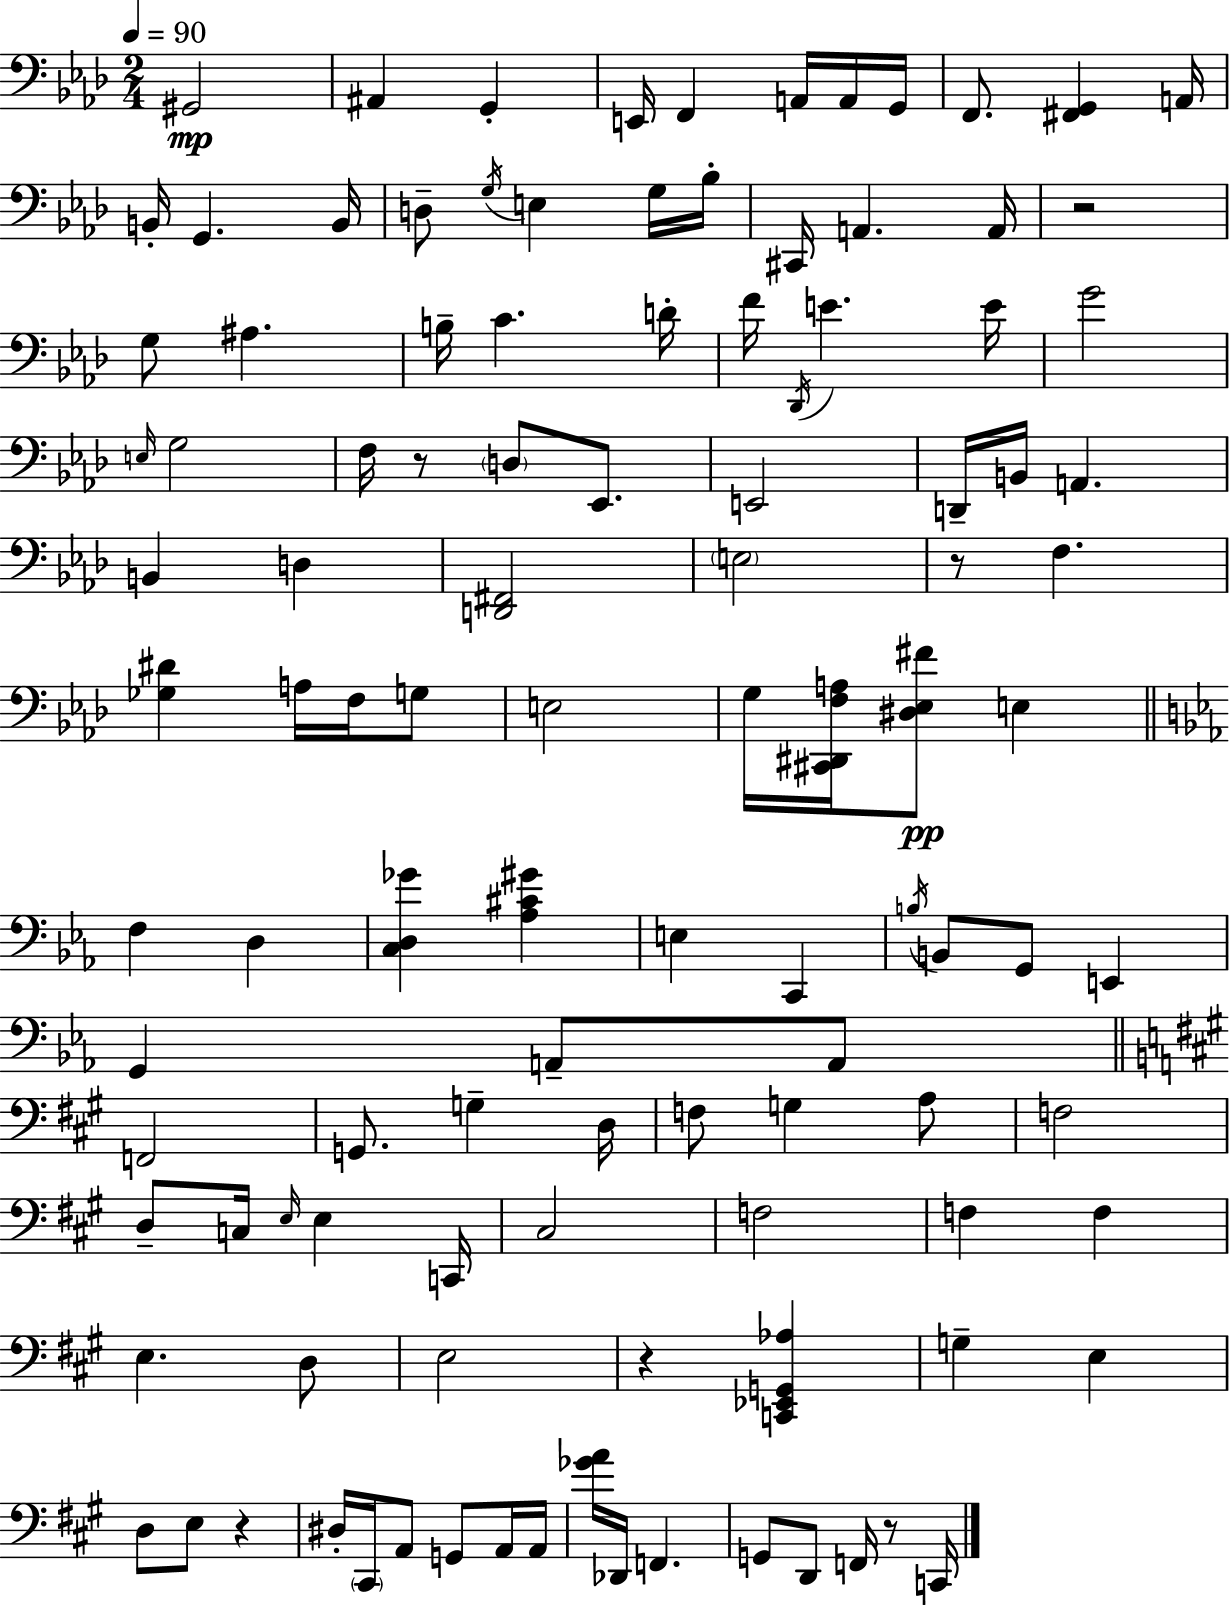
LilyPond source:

{
  \clef bass
  \numericTimeSignature
  \time 2/4
  \key aes \major
  \tempo 4 = 90
  gis,2\mp | ais,4 g,4-. | e,16 f,4 a,16 a,16 g,16 | f,8. <fis, g,>4 a,16 | \break b,16-. g,4. b,16 | d8-- \acciaccatura { g16 } e4 g16 bes16-. | cis,16 a,4. a,16 | r2 | \break g8 ais4. | b16-- c'4. d'16-. | f'16 \acciaccatura { des,16 } e'4. e'16 | g'2 | \break \grace { e16 } g2 | f16 r8 \parenthesize d8 ees,8. | e,2 | d,16-- b,16 a,4. | \break b,4 d4 | <d, fis,>2 | \parenthesize e2 | r8 f4. | \break <ges dis'>4 a16 f16 g8 | e2 | g16 <cis, dis, f a>16 <dis ees fis'>8\pp e4 | \bar "||" \break \key ees \major f4 d4 | <c d ges'>4 <aes cis' gis'>4 | e4 c,4 | \acciaccatura { b16 } b,8 g,8 e,4 | \break g,4 a,8-- a,8 | \bar "||" \break \key a \major f,2 | g,8. g4-- d16 | f8 g4 a8 | f2 | \break d8-- c16 \grace { e16 } e4 c,16 | cis2 | f2 | f4 f4 | \break e4. d8 | e2 | r4 <c, ees, g, aes>4 | g4-- e4 | \break d8 e8 r4 | dis16-. \parenthesize cis,16 a,8 g,8 a,16 a,16 | <ges' a'>16 des,16 f,4. | g,8 d,8 f,16 r8 c,16 | \break \bar "|."
}